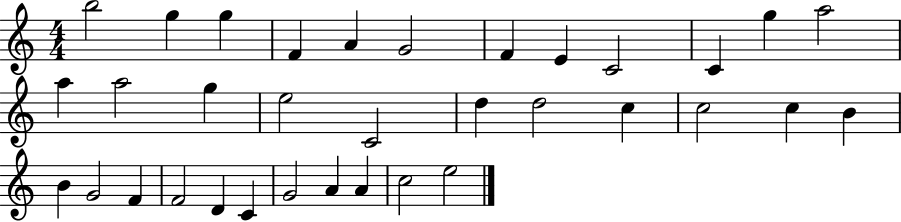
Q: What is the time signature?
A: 4/4